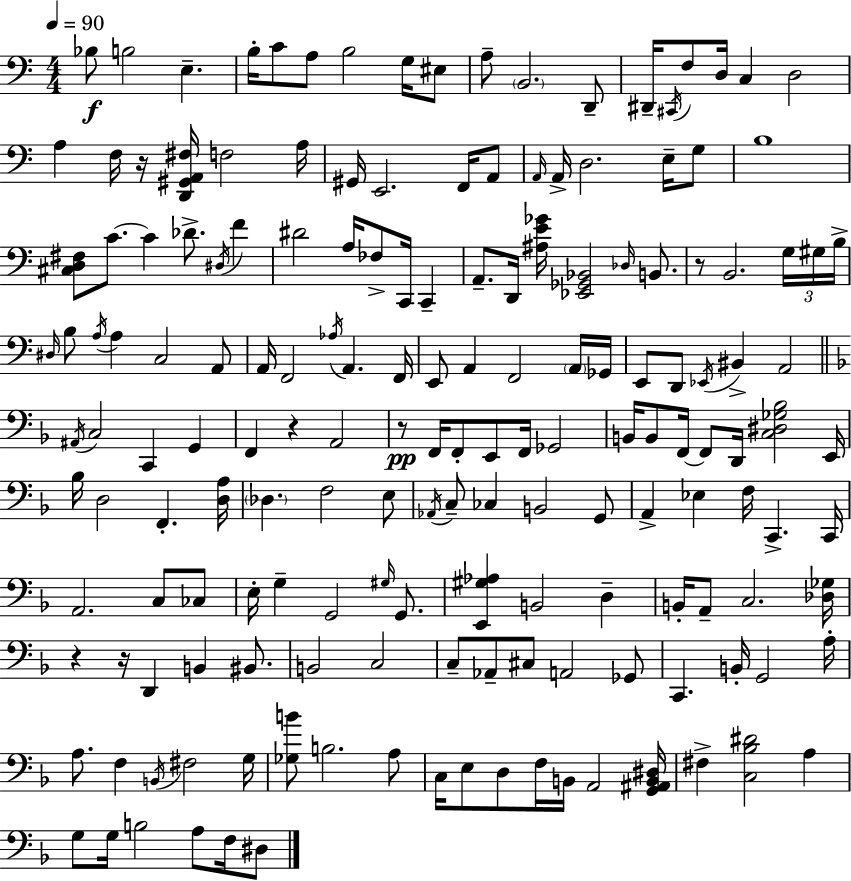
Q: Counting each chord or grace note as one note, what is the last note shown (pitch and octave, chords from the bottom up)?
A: D#3